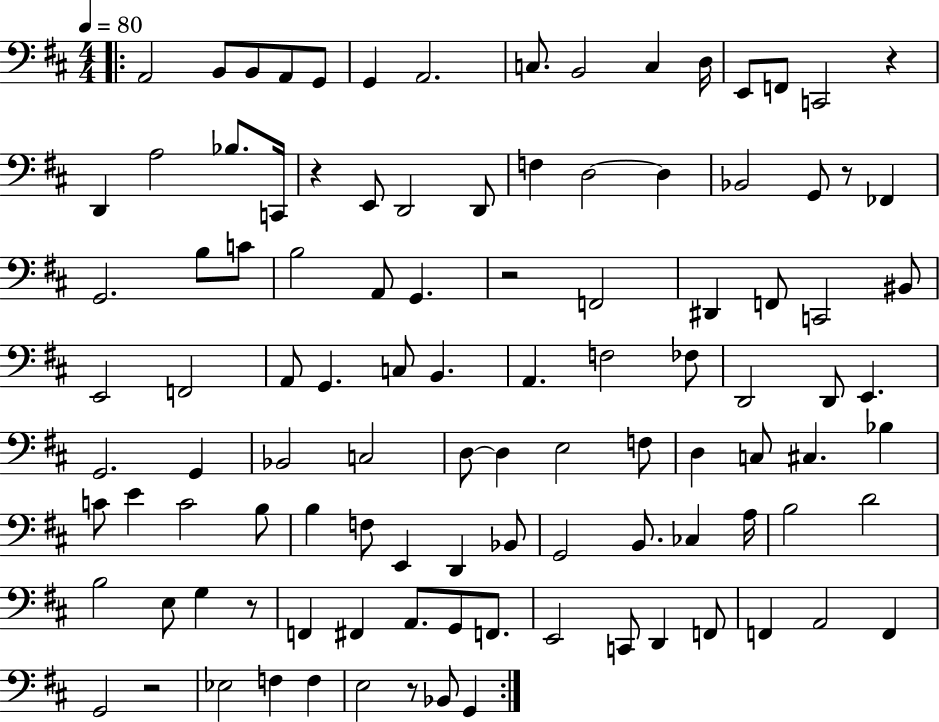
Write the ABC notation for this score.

X:1
T:
M:4/4
L:1/8
Q:1/4=80
K:D clef=bass
|: A,,4 B,, B,, A,, G,, | G,,2 A,,6 | =C,3/2 B,,4 =C,2 D,/2 | E,, =F,, =C,,4 z2 |
D,,2 A,4 _B,3/2 =C,,/2 | z2 E,, D,,4 D,, | =F,2 D,4- D,2 | _B,,4 G,, z _F,,2 |
G,,6 B, =C | B,4 A,, G,,3 | z4 =F,,4 | ^D,,2 =F,, =C,,4 ^B,, |
E,,4 =F,,4 | A,, G,,3 =C, B,,3 | A,,3 =F,4 _F, | D,,4 D,, E,,3 |
G,,6 G,,2 | _B,,4 =C,4 | D,- D,2 E,4 =F, | D,2 =C, ^C,3 _B,2 |
=C E2 =C4 B, | B,2 =F, E,,2 D,,2 _B,, | G,,4 B,,3/2 _C,2 A,/2 | B,4 D4 |
B,4 E, G,2 z | =F,,2 ^F,,2 A,,3/2 G,, =F,,3/2 | E,,4 =C,, D,,2 =F,, | =F,,2 A,,4 =F,,2 |
G,,4 z4 | _E,4 =F,2 =F,2 | E,4 z _B,, G,,2 :|